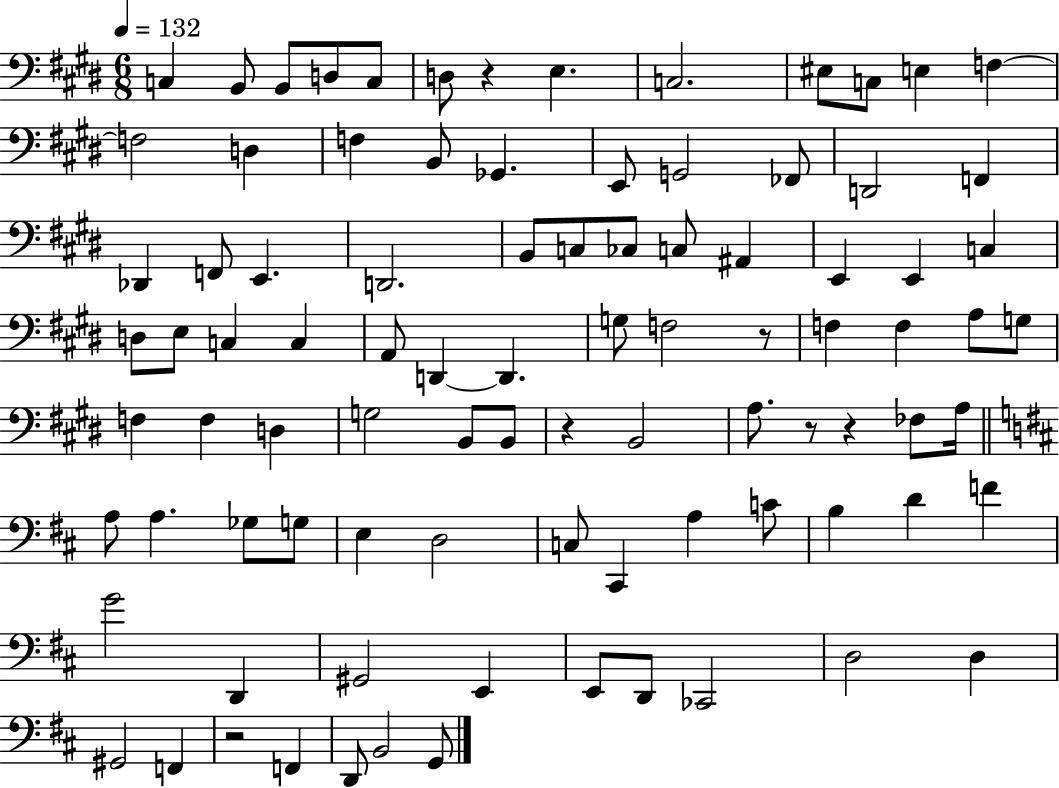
C3/q B2/e B2/e D3/e C3/e D3/e R/q E3/q. C3/h. E#3/e C3/e E3/q F3/q F3/h D3/q F3/q B2/e Gb2/q. E2/e G2/h Fb2/e D2/h F2/q Db2/q F2/e E2/q. D2/h. B2/e C3/e Cb3/e C3/e A#2/q E2/q E2/q C3/q D3/e E3/e C3/q C3/q A2/e D2/q D2/q. G3/e F3/h R/e F3/q F3/q A3/e G3/e F3/q F3/q D3/q G3/h B2/e B2/e R/q B2/h A3/e. R/e R/q Fb3/e A3/s A3/e A3/q. Gb3/e G3/e E3/q D3/h C3/e C#2/q A3/q C4/e B3/q D4/q F4/q G4/h D2/q G#2/h E2/q E2/e D2/e Cb2/h D3/h D3/q G#2/h F2/q R/h F2/q D2/e B2/h G2/e